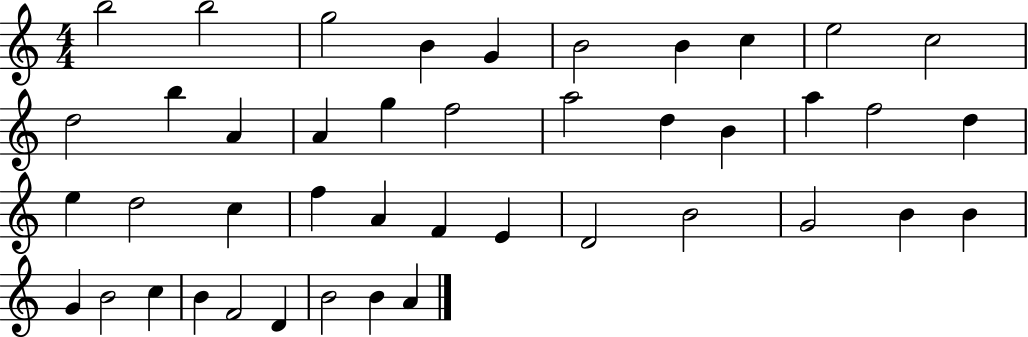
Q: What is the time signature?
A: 4/4